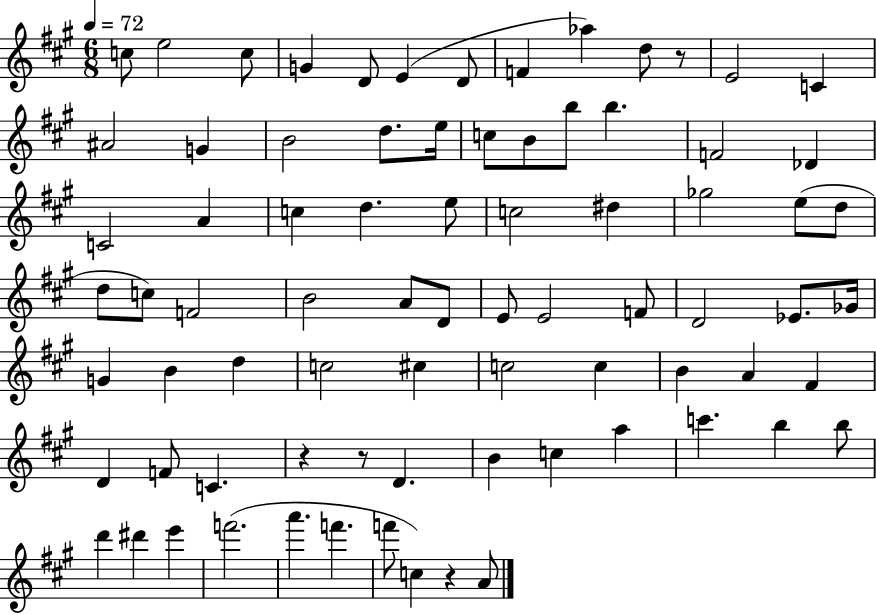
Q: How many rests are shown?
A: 4